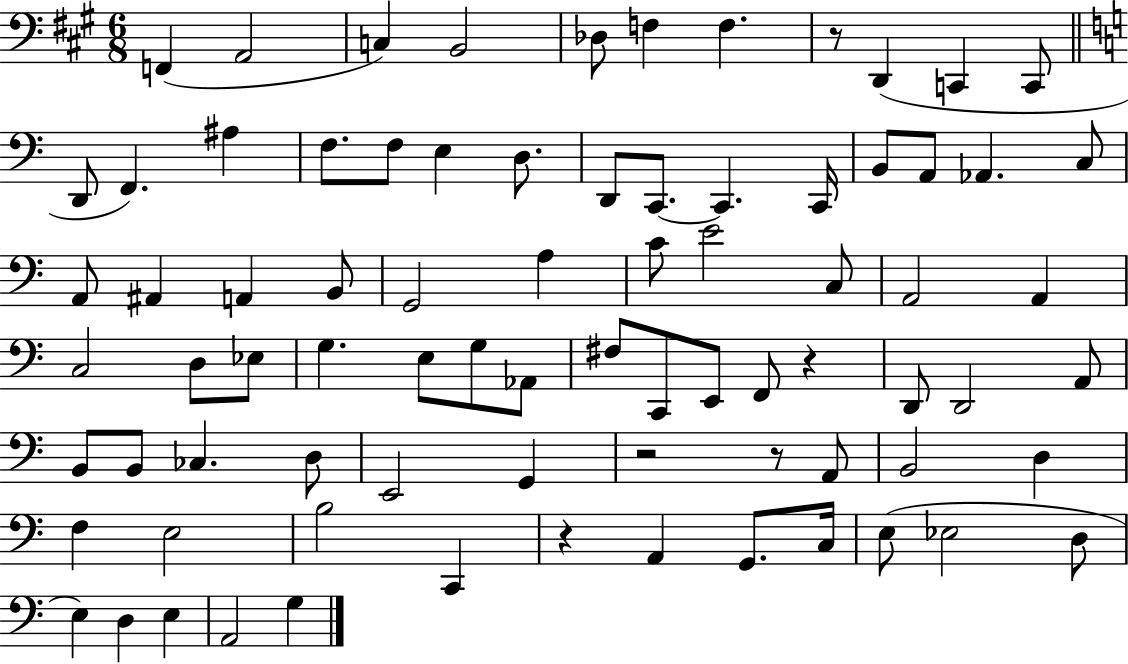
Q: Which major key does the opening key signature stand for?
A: A major